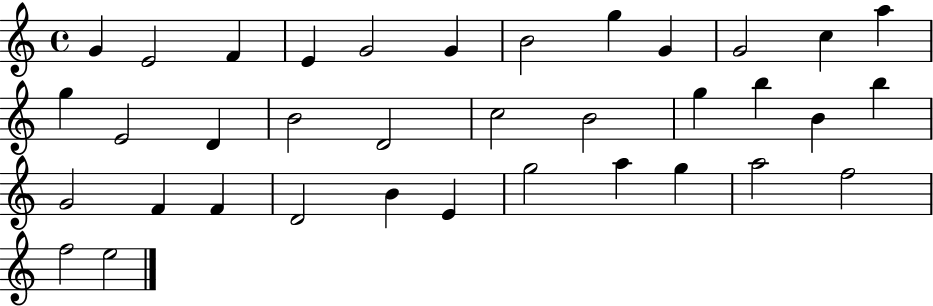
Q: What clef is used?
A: treble